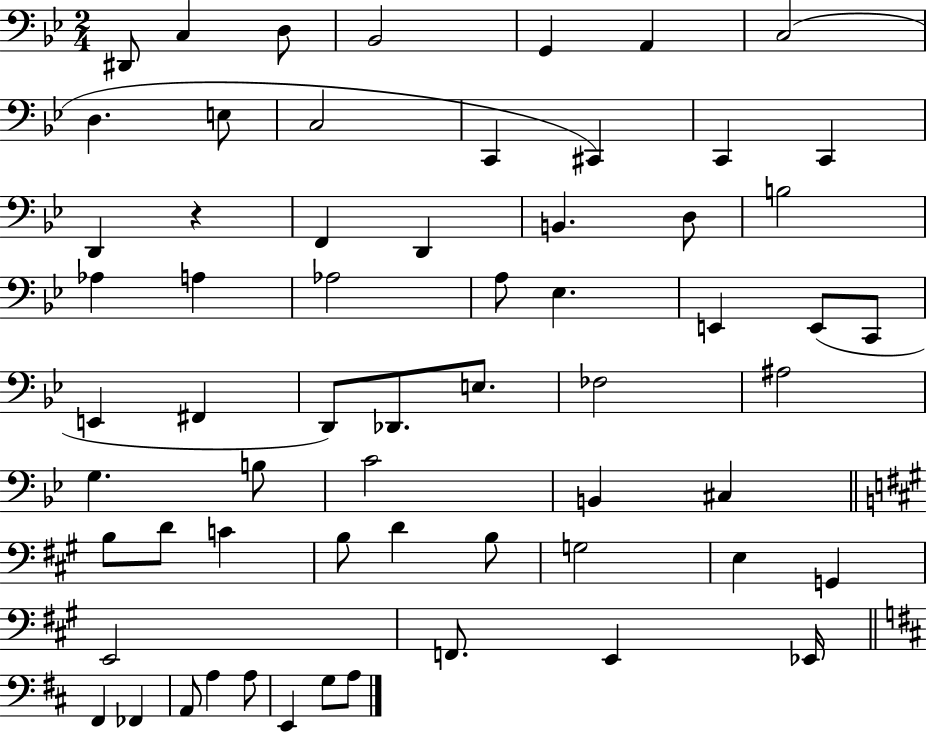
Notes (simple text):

D#2/e C3/q D3/e Bb2/h G2/q A2/q C3/h D3/q. E3/e C3/h C2/q C#2/q C2/q C2/q D2/q R/q F2/q D2/q B2/q. D3/e B3/h Ab3/q A3/q Ab3/h A3/e Eb3/q. E2/q E2/e C2/e E2/q F#2/q D2/e Db2/e. E3/e. Fb3/h A#3/h G3/q. B3/e C4/h B2/q C#3/q B3/e D4/e C4/q B3/e D4/q B3/e G3/h E3/q G2/q E2/h F2/e. E2/q Eb2/s F#2/q Fb2/q A2/e A3/q A3/e E2/q G3/e A3/e